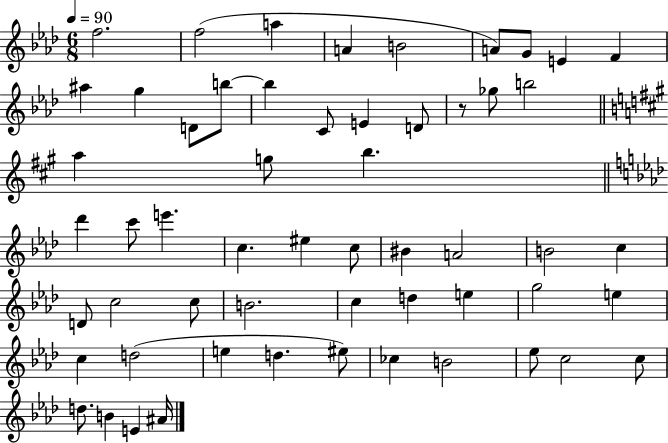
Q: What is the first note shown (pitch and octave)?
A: F5